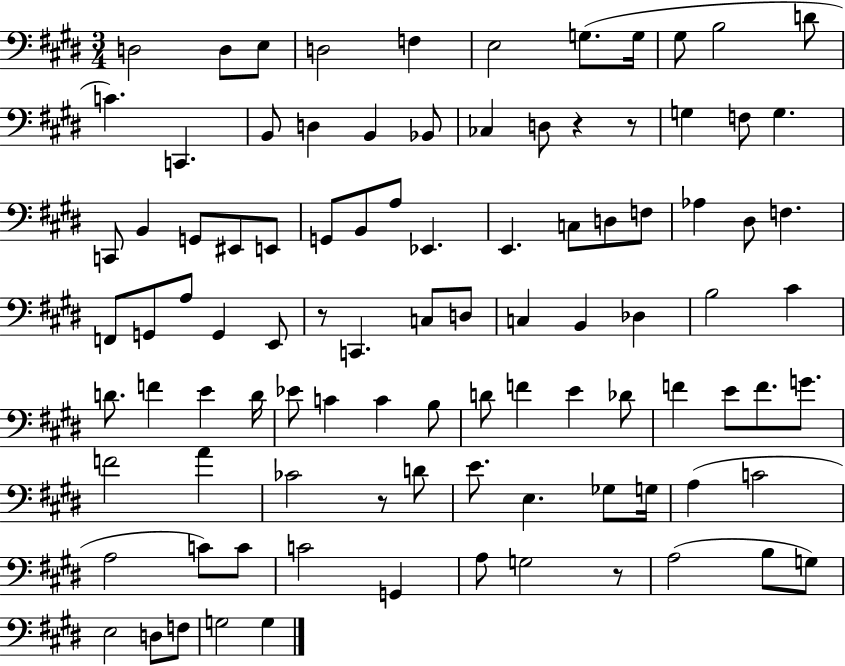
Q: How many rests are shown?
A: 5